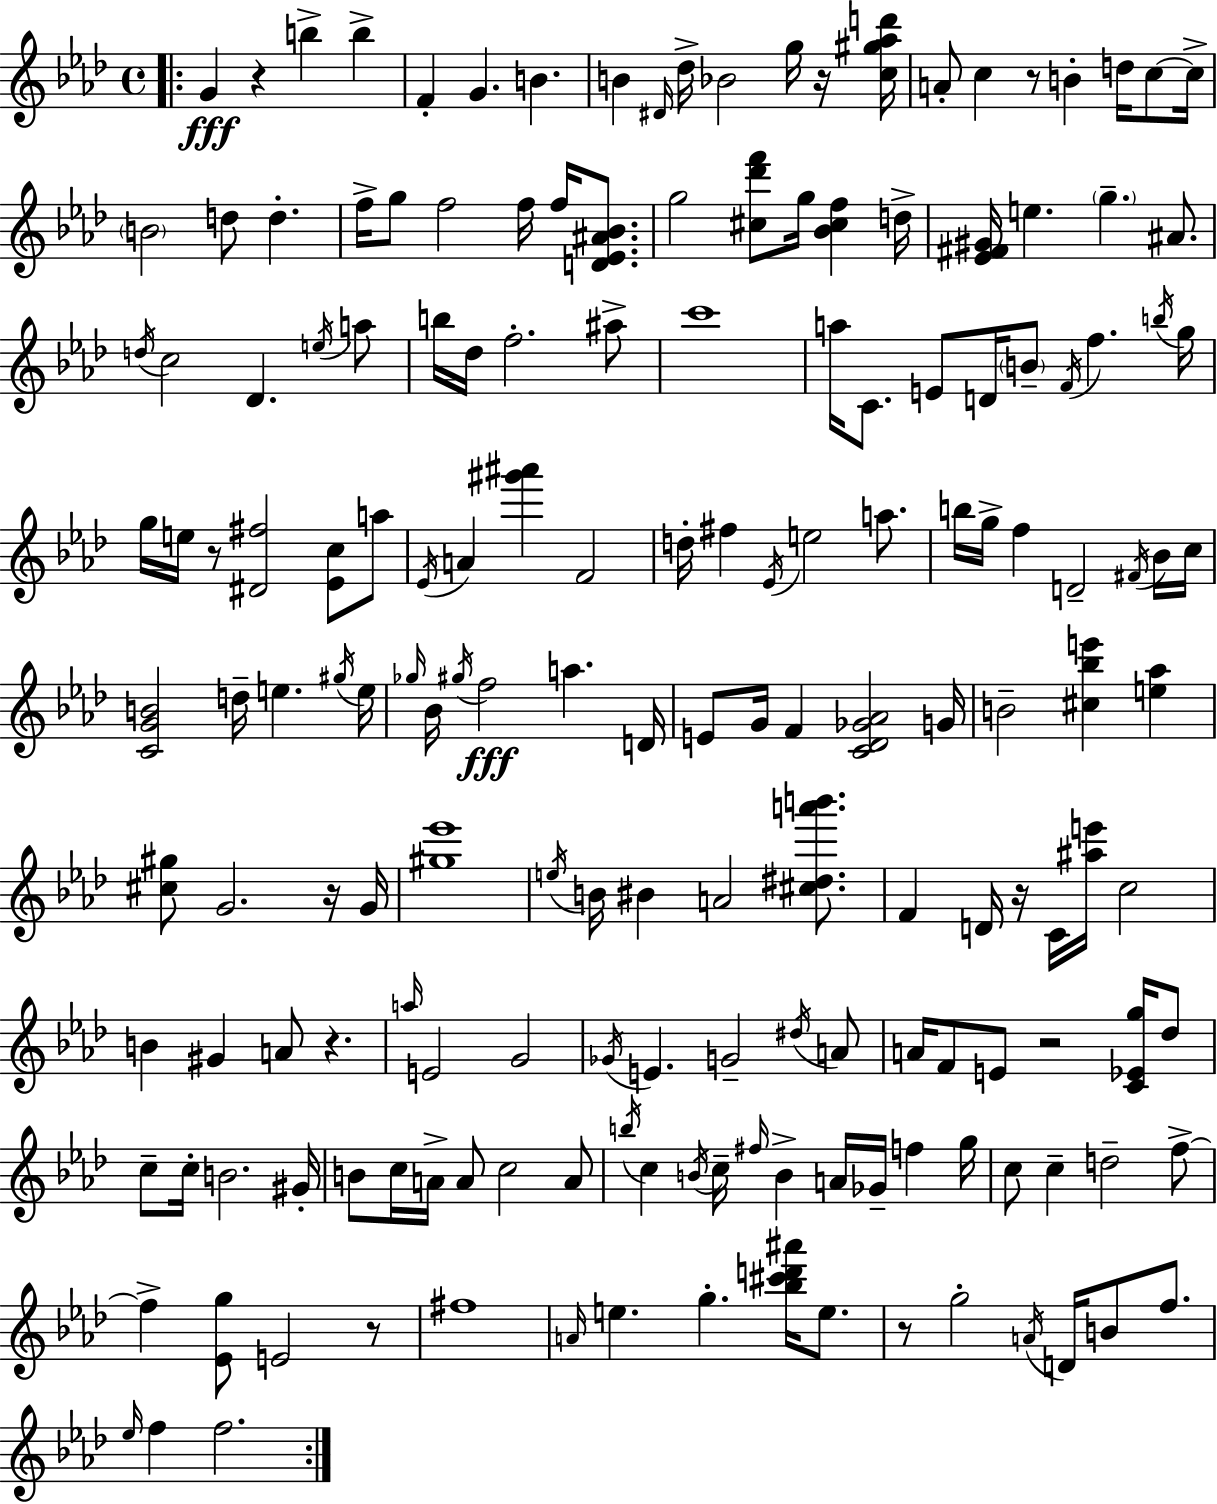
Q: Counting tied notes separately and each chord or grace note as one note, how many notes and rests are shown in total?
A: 176